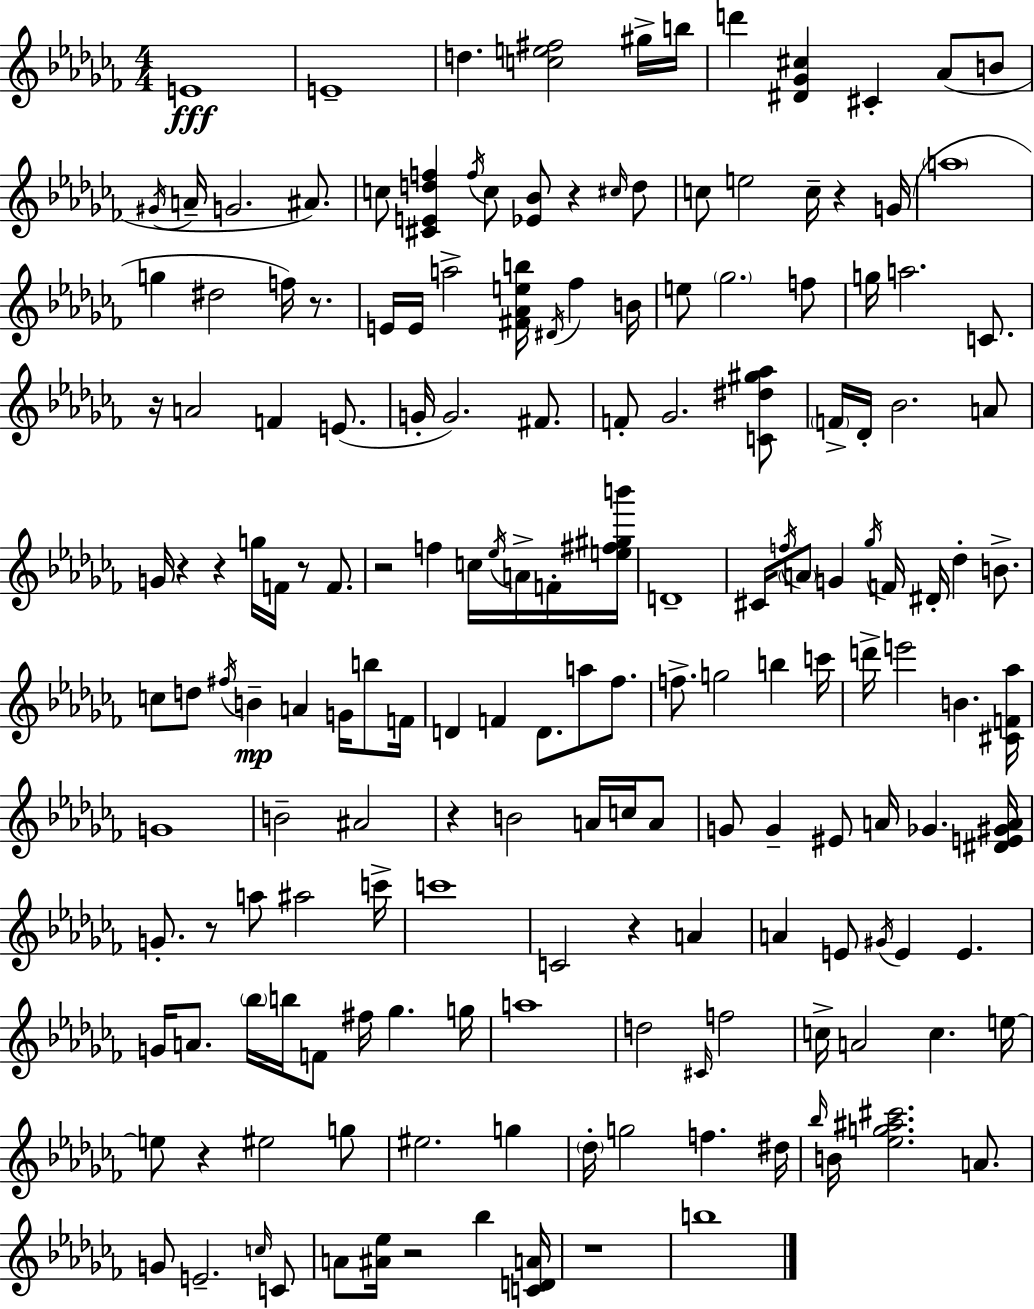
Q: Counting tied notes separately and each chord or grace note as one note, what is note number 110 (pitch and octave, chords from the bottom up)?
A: [D#4,E4,G#4,A4]